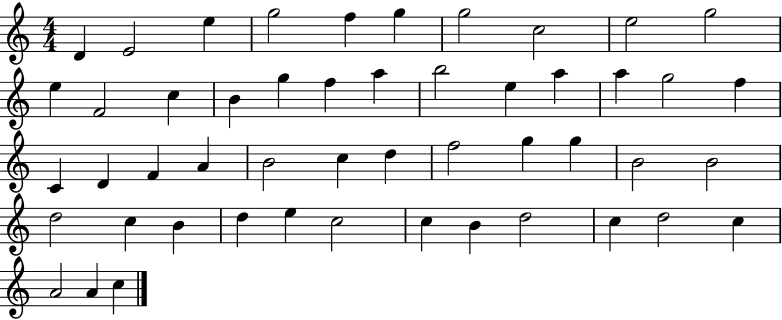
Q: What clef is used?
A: treble